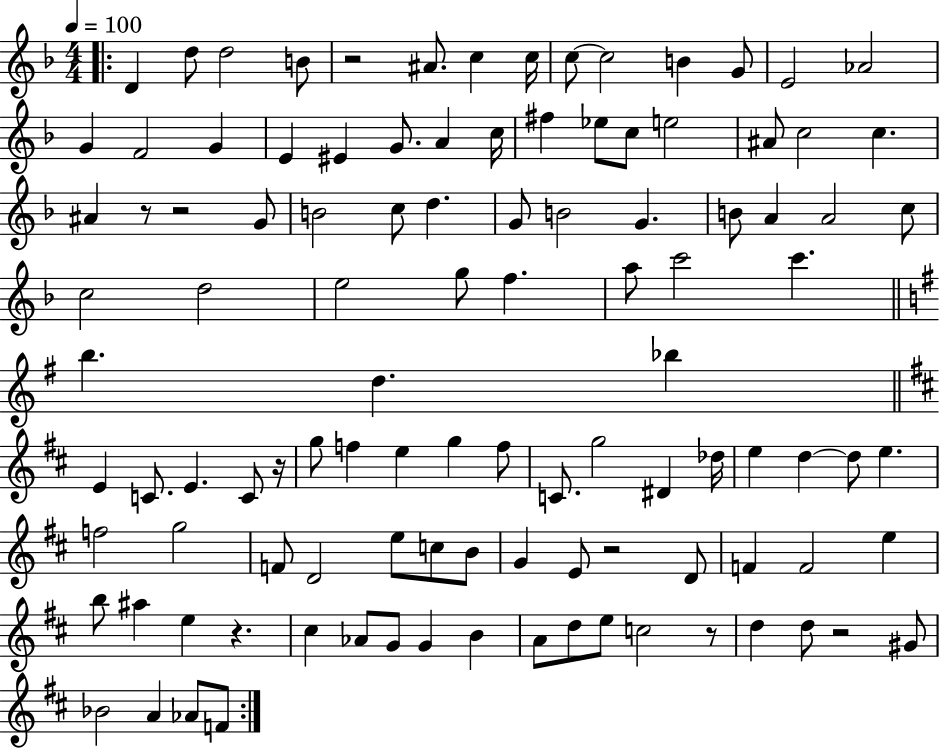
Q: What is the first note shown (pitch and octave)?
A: D4